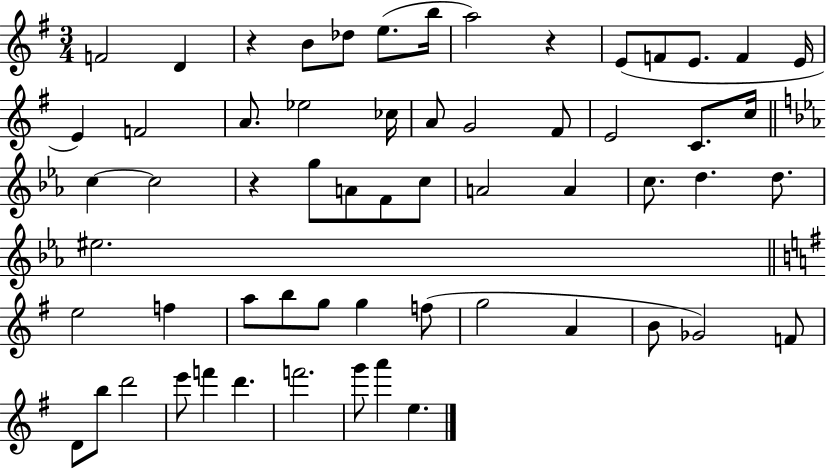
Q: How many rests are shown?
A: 3